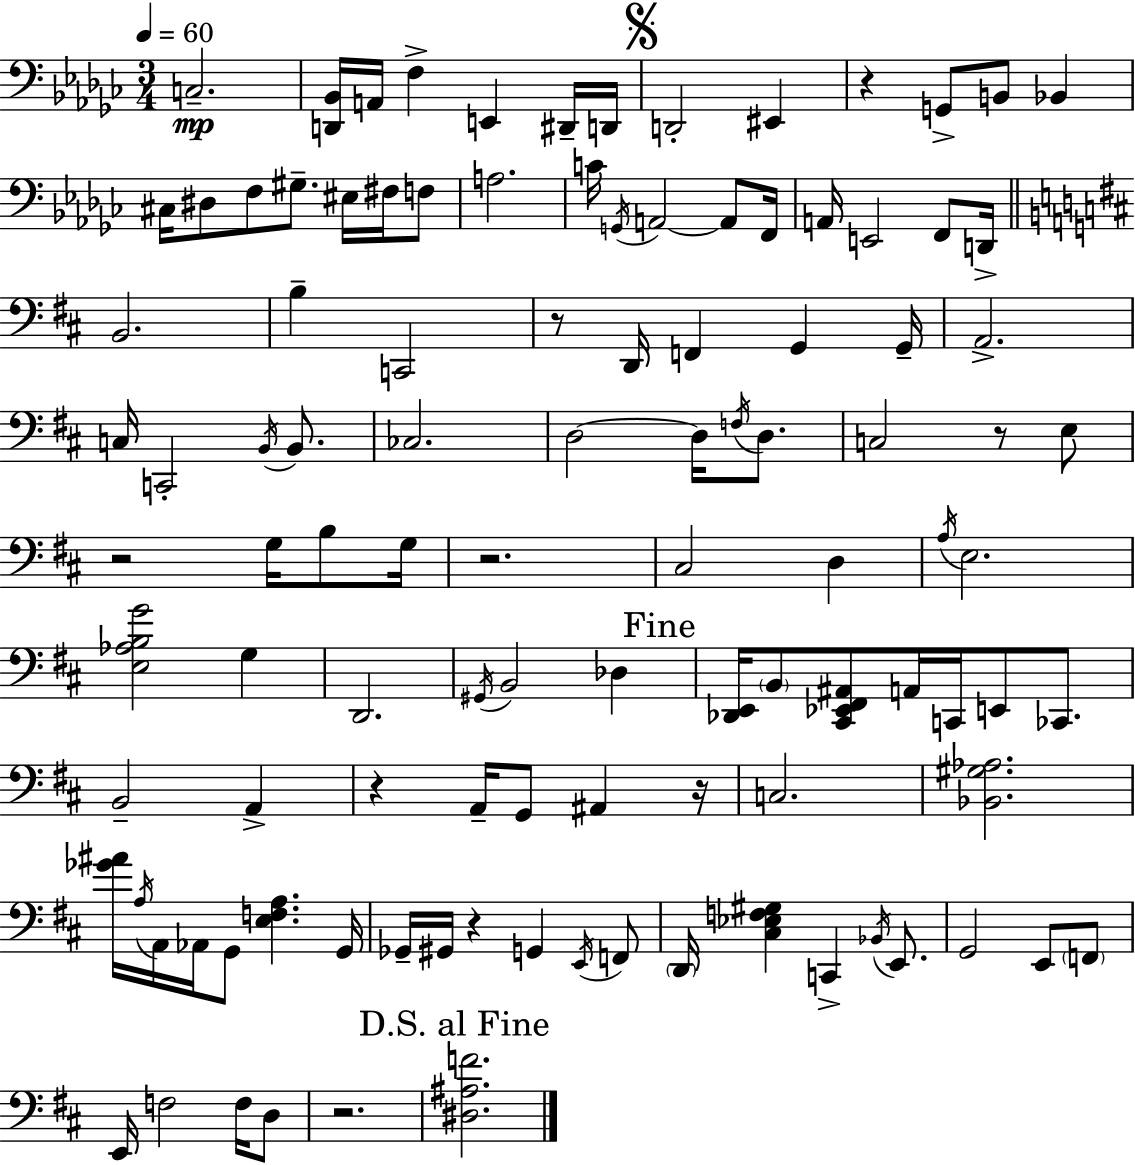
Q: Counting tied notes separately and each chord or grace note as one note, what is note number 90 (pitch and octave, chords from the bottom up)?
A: C2